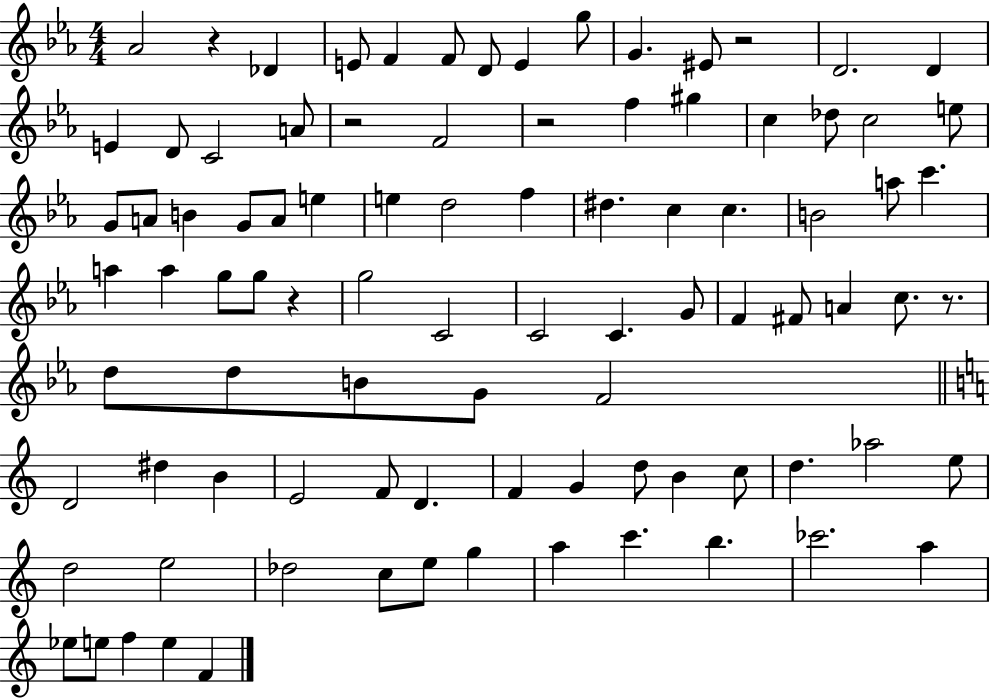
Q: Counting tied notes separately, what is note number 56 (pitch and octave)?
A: F4